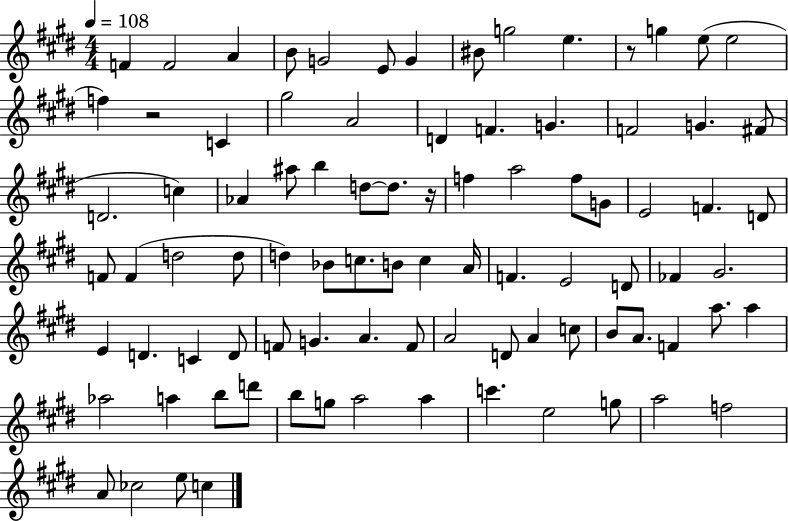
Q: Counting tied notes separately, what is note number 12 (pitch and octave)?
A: E5